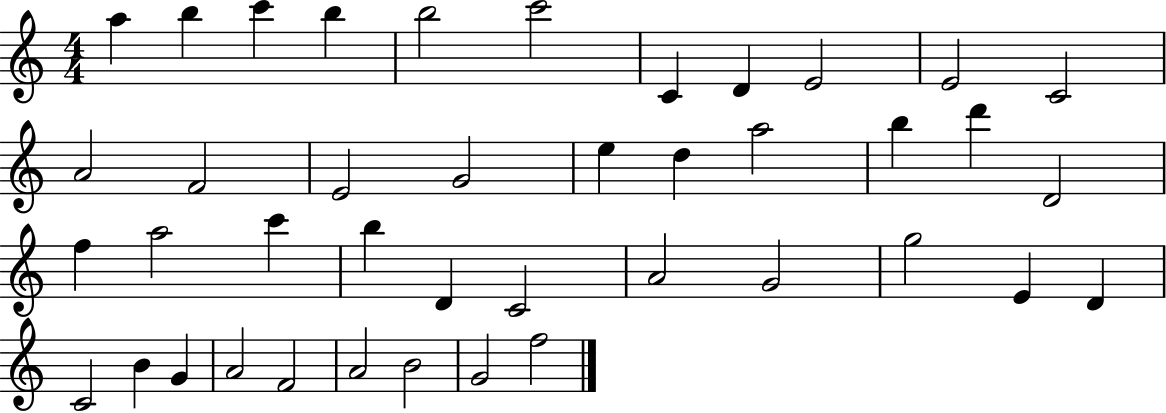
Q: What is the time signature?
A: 4/4